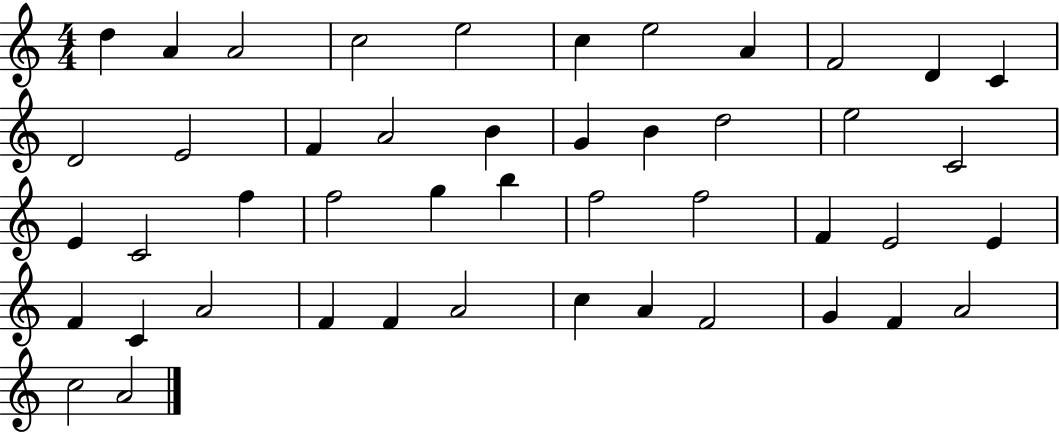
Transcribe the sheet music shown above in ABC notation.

X:1
T:
M:4/4
L:1/8
K:C
d2 A2 A4 | c4 e4 | c2 e4 A2 | F4 D2 C2 |
D4 E4 | F2 A4 B2 | G2 B2 d4 | e4 C4 |
E2 C4 f2 | f4 g2 b2 | f4 f4 | F2 E4 E2 |
F2 C2 A4 | F2 F2 A4 | c2 A2 F4 | G2 F2 A4 |
c4 A4 |]